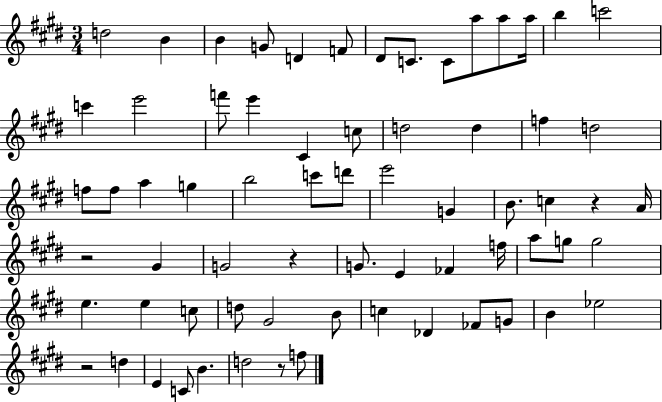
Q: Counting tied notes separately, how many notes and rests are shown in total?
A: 68